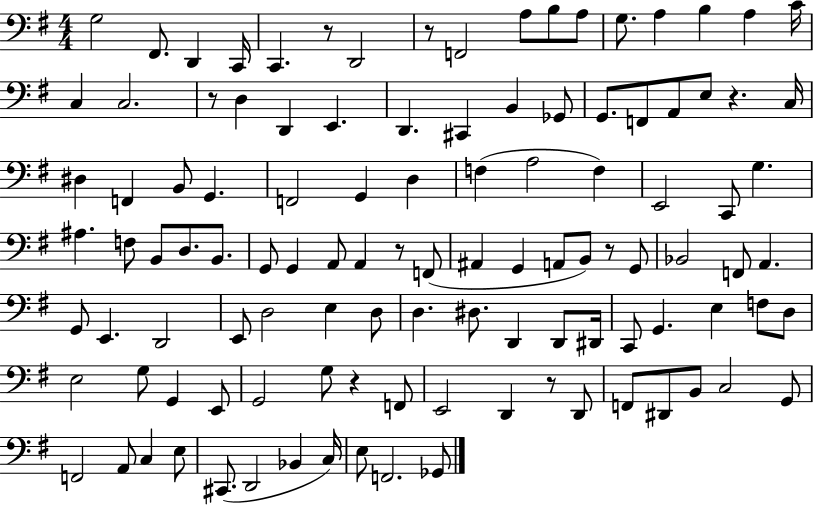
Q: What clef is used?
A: bass